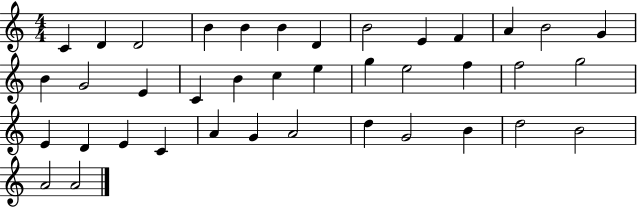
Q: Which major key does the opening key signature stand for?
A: C major